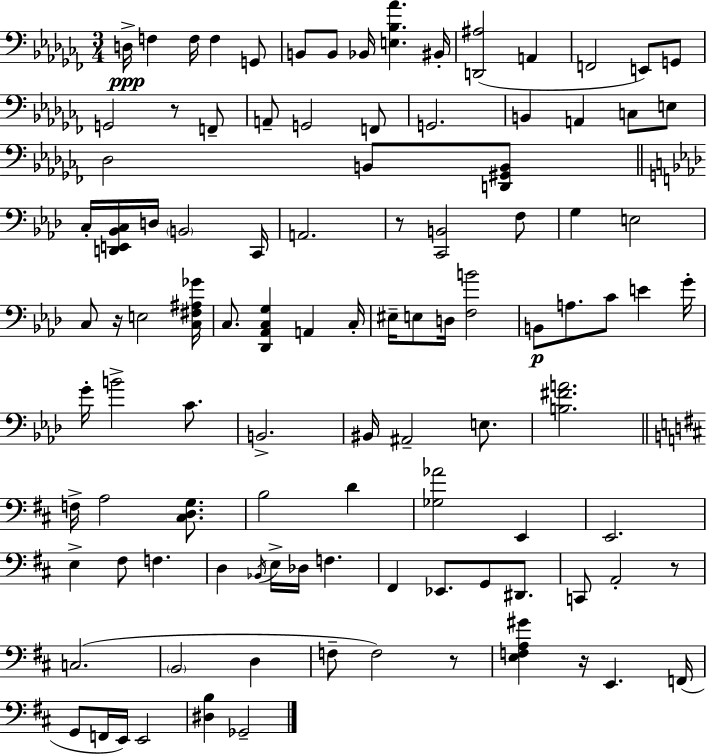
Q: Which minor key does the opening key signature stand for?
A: Ab minor